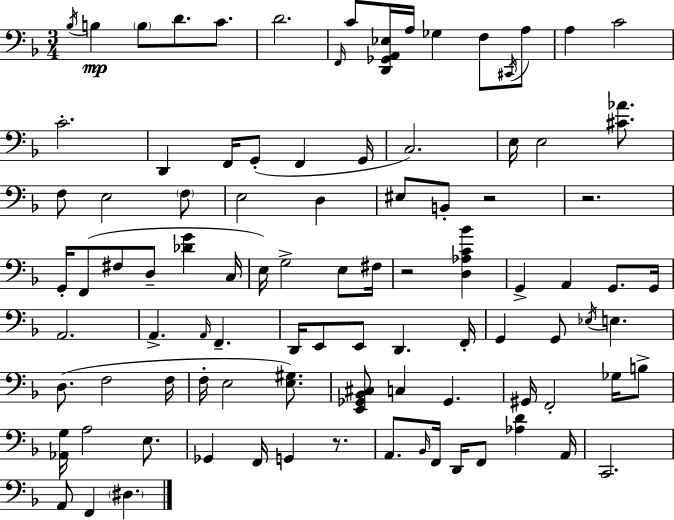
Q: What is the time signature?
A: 3/4